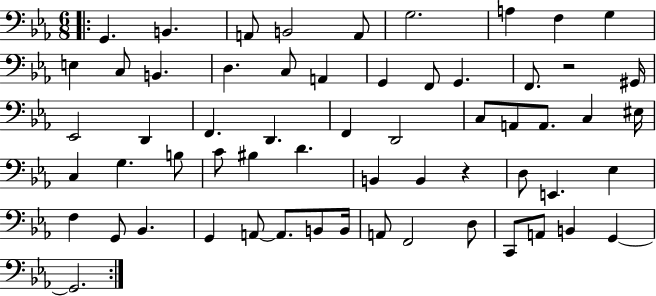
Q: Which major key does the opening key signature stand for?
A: Eb major